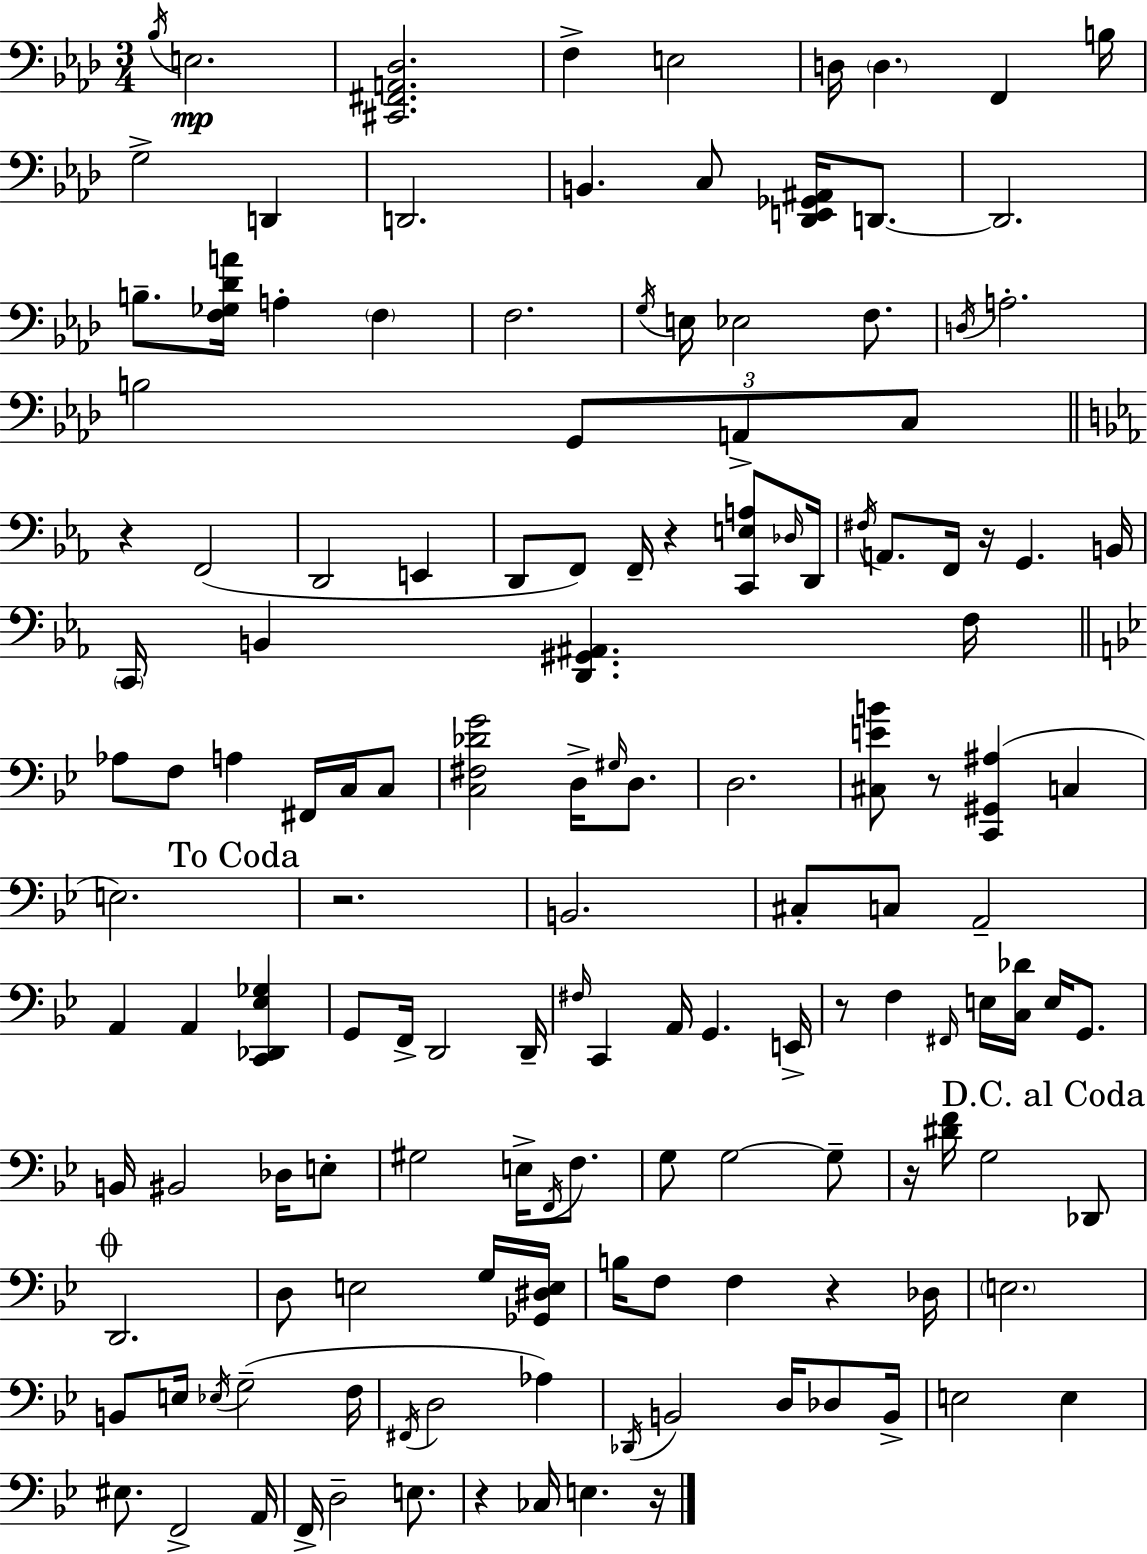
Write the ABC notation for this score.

X:1
T:
M:3/4
L:1/8
K:Ab clef=bass
{/B,/2} !mp!=E,6 | [^C,,^F,,=A,,D,]6 | !accent!F,2 =E,4 | =D,/2 =D,3 F,,2 =B,/2 |
!accent!G,4 =D,,2 | =D,,6 | =B,,3 C, [D,,=E,,_G,,^A,,]/2 =D,,3/2- | =D,,6 |
!tenuto!=B,3/2 [F,_G,D=A]/2 .=A,2 F,2 | F,6 | {/G,/2} =E,/2 _E,4 F,3/2 | {/=D,/2} .=A,6 |
=B,4 (3G,, !accent!=A,, C, ||
K:Eb clef=bass
z2 (F,,4 | D,,4 =E,,2 | D,, F,,) !tenuto!F,,/2 z2 [C,,=E,=A,] {_D,/2} =D,,/2 | {/^F,/2} =A,,3/2 =F,,/2 z/2 G,,3 =B,,/2 |
C,,/2 =B,,2 [D,,^G,,^A,,]3 F,/2 ||
K:Bb clef=bass
_A, F, =A,2 ^F,,/2 C,/2 C, | [C,^F,_DG]4 !accent!=D,/2 {^G,/2} =D,3/2 | D,6 | [^C,=E=B] z ([=C,,^G,,^A,]2 =C,2 |
=E,6) "^To Coda"| z6 | =B,,6 | .^C, =C, !tenuto!A,,4 |
A,,2 A,,2 [C,,_D,,E,_G,]2 | G,, !accent!F,,/2 D,,4 !tenuto!D,,/2 | {^F,/2} C,,2 A,,/2 G,,3 !accent!=E,,/2 | z F,2 {^F,,/2} =E,/2 [C,_D]/2 =E,/2 G,,3/2 |
=B,,/2 ^B,,4 _D,/2 .=E, | ^G,4 !accent!=E,/2 {/F,,/2} F,3/2 | G, G,4- !tenuto!G, | z/2 [^DF]/2 G,4 _D,, "^D.C. al Coda"|
!coda!D,,6 | D, =E,4 G,/2 [_G,,^D,=E,]/2 | =B,/2 F, F,2 z2 _D,/2 | =E,6 |
=B,, =E,/2 {/_E,/2} (!tenuto!G,4 F,/2 | {/^F,,/2} D,4 _A,2) | {/_D,,/2} =B,,4 =D,/2 _D, !accent!=B,,/2 | =E,4 =E,2 |
^E,3/2 !accent!F,,4 A,,/2 | !accent!F,,/2 !tenuto!D,4 =E,3/2 | z2 _C,/2 =E,3 z/2 |]